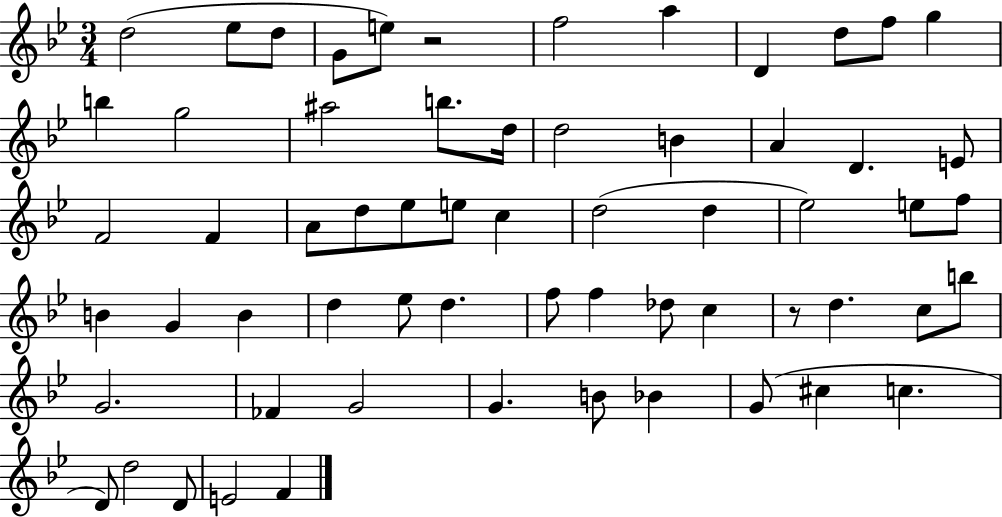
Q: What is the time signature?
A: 3/4